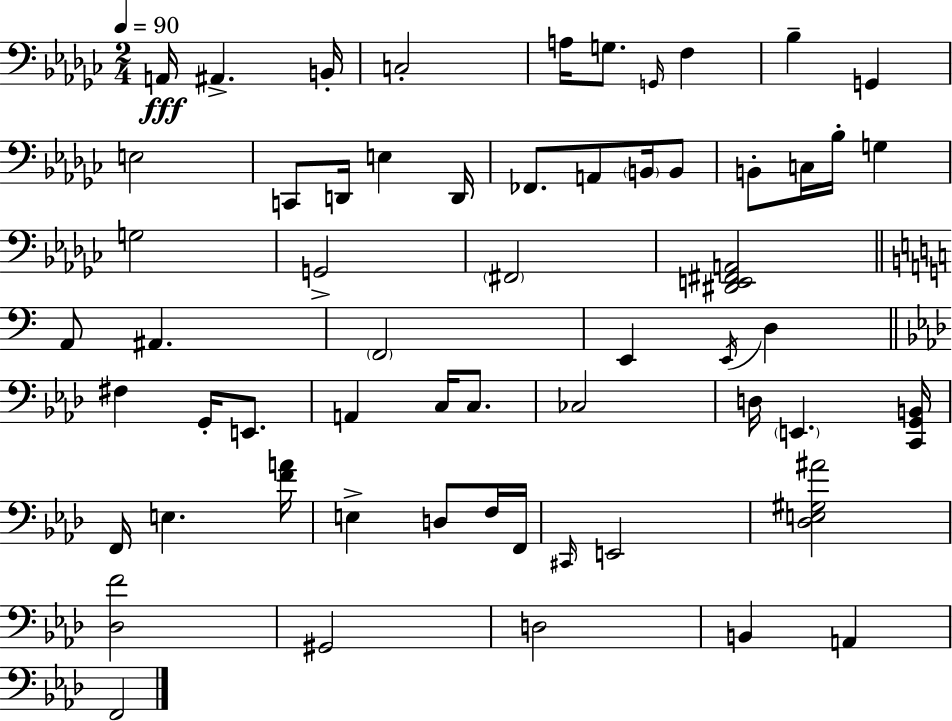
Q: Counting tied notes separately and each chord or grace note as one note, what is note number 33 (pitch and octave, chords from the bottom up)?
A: D3